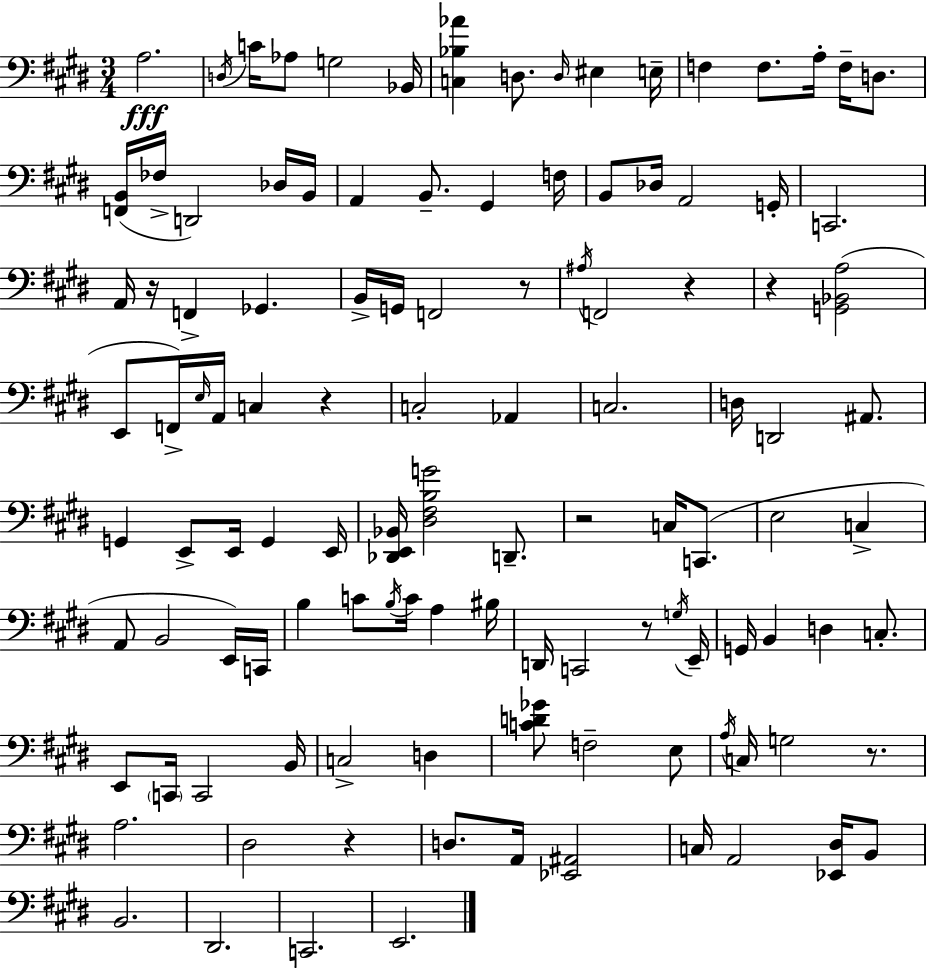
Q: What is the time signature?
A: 3/4